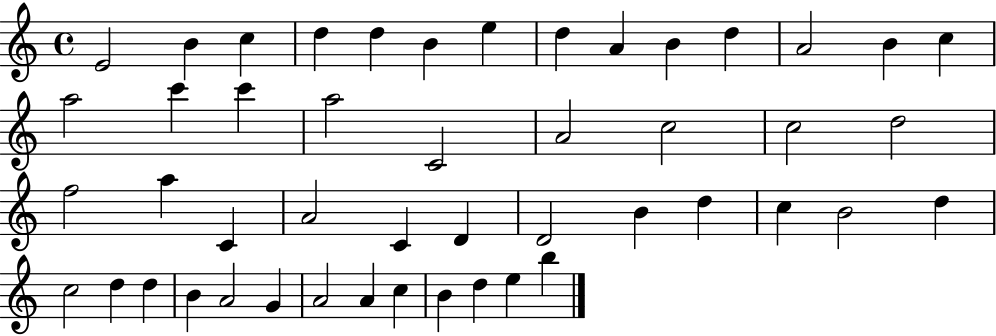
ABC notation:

X:1
T:
M:C
L:1/8
K:C
E4 B2 c2 | d2 d2 B2 e2 | d2 A2 B2 d2 | A4 B2 c2 |
a4 c'2 c'2 | a4 C4 | A4 c4 | c4 d4 |
f4 a2 C2 | A4 C2 D2 | D4 B2 d2 | c2 B4 d2 |
c4 d2 d2 | B2 A4 G2 | A4 A2 c2 | B2 d2 e2 b2 |]